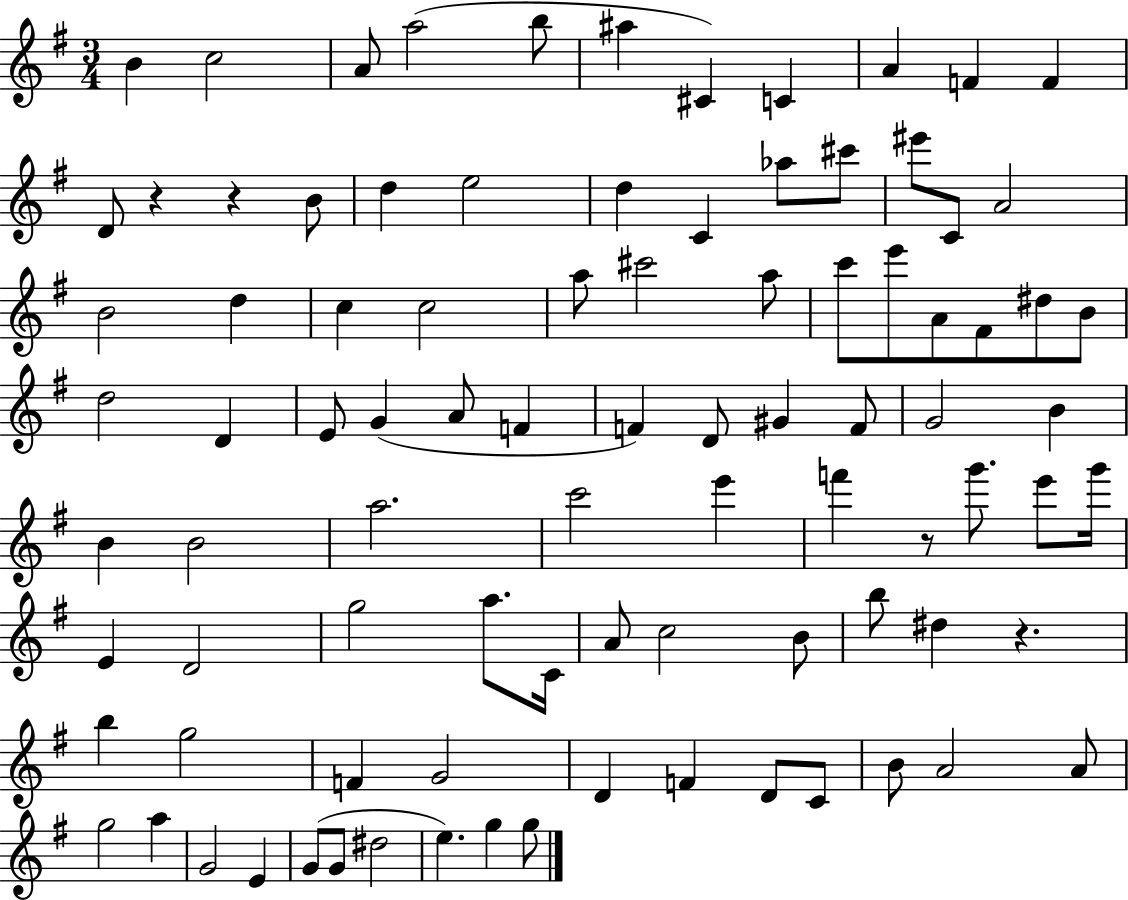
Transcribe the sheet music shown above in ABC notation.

X:1
T:
M:3/4
L:1/8
K:G
B2 c4 | A (a4 b | ^a2 ^C2) =C2 | A2 =F2 =F2 |
D z2 z2 B | d2 e4 | d2 C2 _a ^c' | ^e' C A4 |
B4 d2 | c2 c4 | a ^c'4 a | c' e' A F ^d B |
d4 D2 | E (G2 A =F2 | =F2) D ^G2 =F | G4 B2 |
B2 B4 | a6 | c'4 e'2 | =f'2 z g'3/2 e' g'/2 |
E2 D4 | g4 a3/2 C/2 | A c4 B | b ^d2 z3 |
b2 g4 | =F2 G4 | D2 =F2 D C | B A4 A |
g4 a2 | G4 E2 | (G G ^d4 | e3) g2 g |]